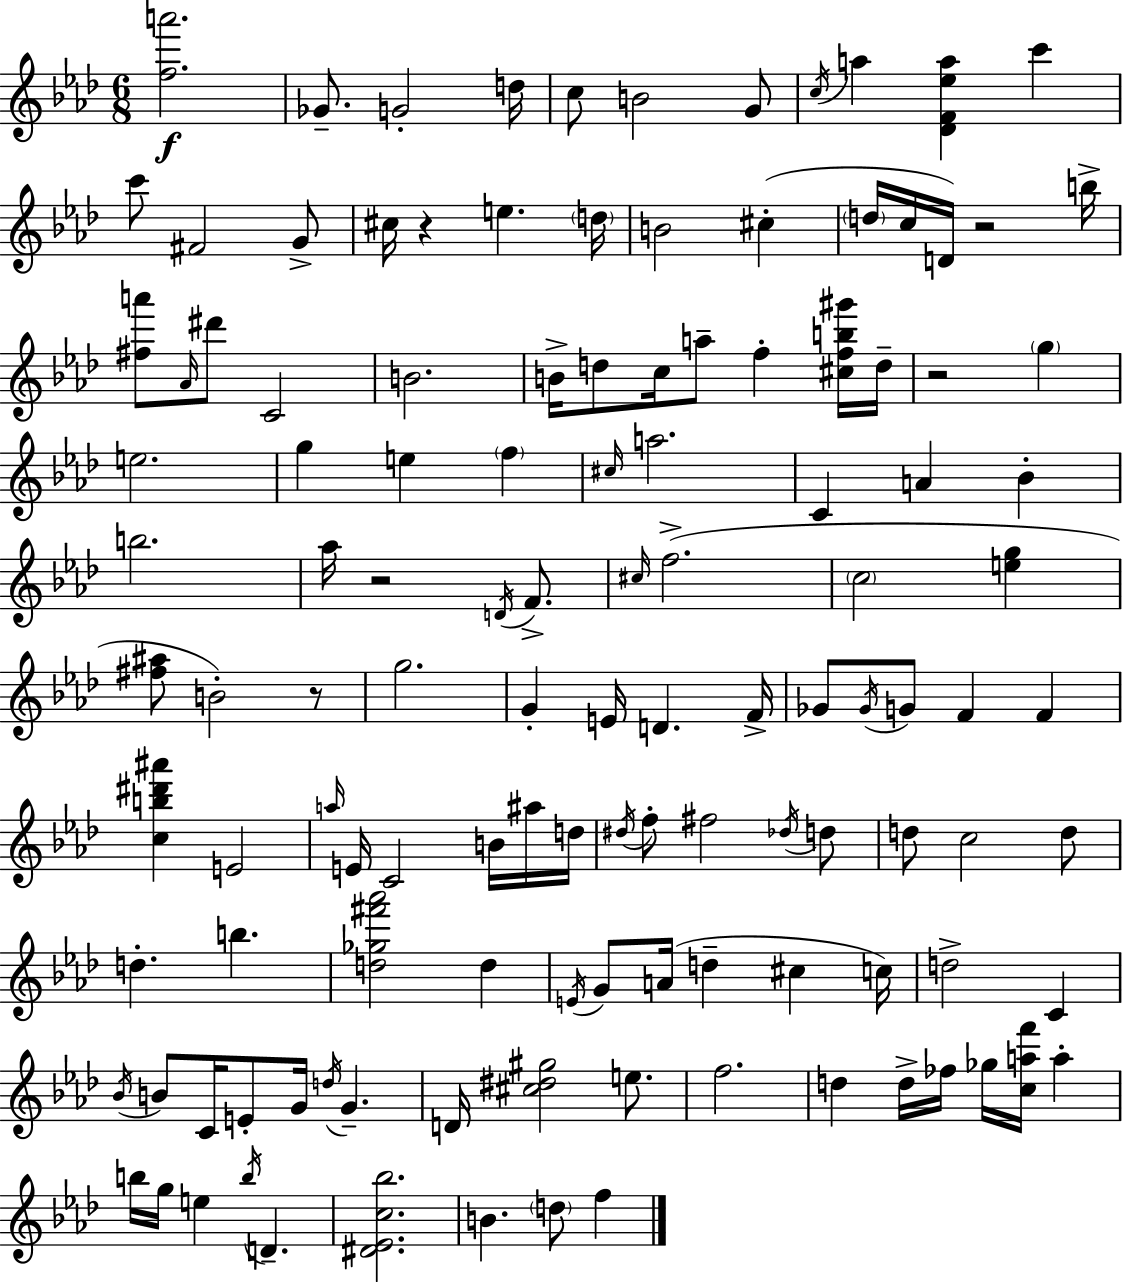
[F5,A6]/h. Gb4/e. G4/h D5/s C5/e B4/h G4/e {C5/s} A5/q [Db4,F4,Eb5,A5]/q C6/q C6/e F#4/h G4/e C#5/s R/q E5/q. D5/s B4/h C#5/q D5/s C5/s D4/s R/h B5/s [F#5,A6]/e {Ab4/s} D#6/e C4/h B4/h. B4/s D5/e C5/s A5/e F5/q [C#5,F5,B5,G#6]/s D5/s R/h G5/q E5/h. G5/q E5/q F5/q {C#5/s} A5/h. C4/q A4/q Bb4/q B5/h. Ab5/s R/h {D4/s} F4/e. {C#5/s} F5/h. C5/h [E5,G5]/q [F#5,A#5]/e B4/h R/e G5/h. G4/q E4/s D4/q. F4/s Gb4/e {Gb4/s} G4/e F4/q F4/q [C5,B5,D#6,A#6]/q E4/h {A5/s} E4/s C4/h B4/s A#5/s D5/s {D#5/s} F5/e F#5/h {Db5/s} D5/e D5/e C5/h D5/e D5/q. B5/q. [D5,Gb5,F#6,Ab6]/h D5/q {E4/s} G4/e A4/s D5/q C#5/q C5/s D5/h C4/q {Bb4/s} B4/e C4/s E4/e G4/s {D5/s} G4/q. D4/s [C#5,D#5,G#5]/h E5/e. F5/h. D5/q D5/s Fb5/s Gb5/s [C5,A5,F6]/s A5/q B5/s G5/s E5/q {B5/s} D4/q. [D#4,Eb4,C5,Bb5]/h. B4/q. D5/e F5/q